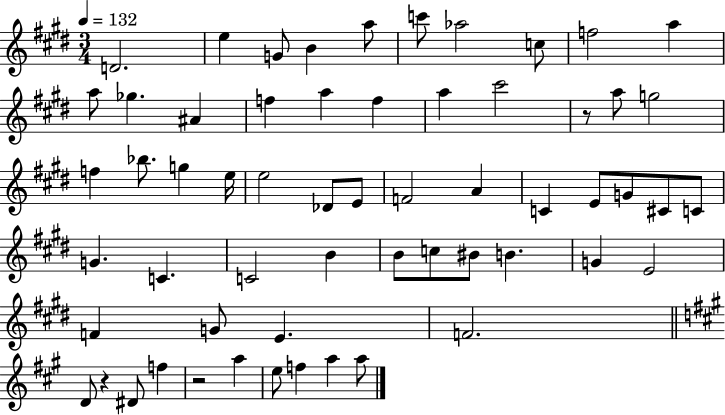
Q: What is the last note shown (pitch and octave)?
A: A5